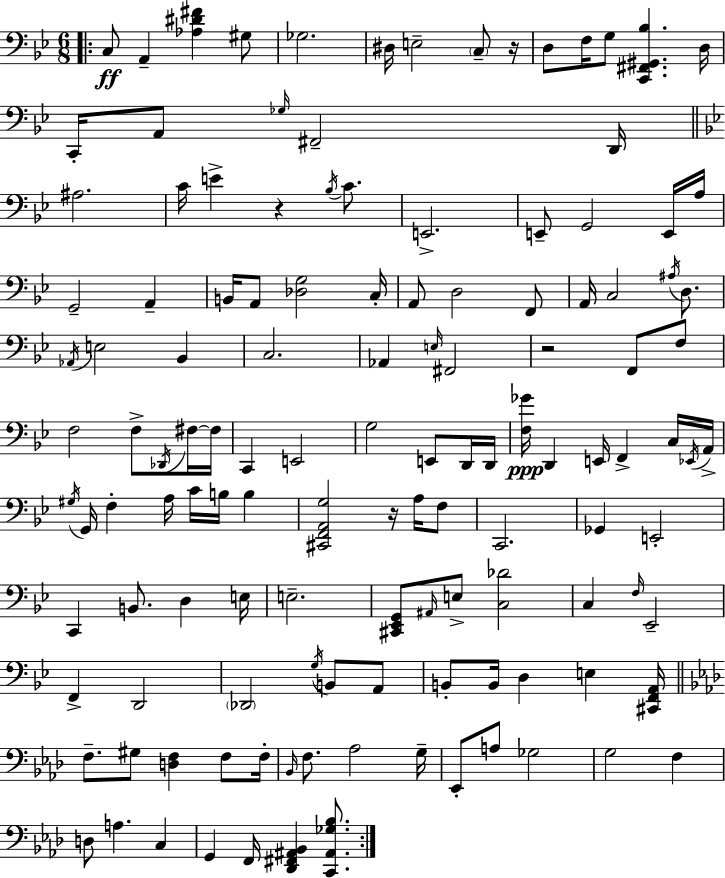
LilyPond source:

{
  \clef bass
  \numericTimeSignature
  \time 6/8
  \key bes \major
  \repeat volta 2 { \bar ".|:" c8\ff a,4-- <aes dis' fis'>4 gis8 | ges2. | dis16 e2-- \parenthesize c8-- r16 | d8 f16 g8 <c, fis, gis, bes>4. d16 | \break c,16-. a,8 \grace { ges16 } fis,2-- d,16 | \bar "||" \break \key g \minor ais2. | c'16 e'4-> r4 \acciaccatura { bes16 } c'8. | e,2.-> | e,8-- g,2 e,16 a16 | \break g,2-- a,4-- | b,16 a,8 <des g>2 c16-. | a,8 d2 f,8 | a,16 c2 \acciaccatura { ais16 } d8. | \break \acciaccatura { aes,16 } e2 bes,4 | c2. | aes,4 \grace { e16 } fis,2 | r2 f,8 f8 | \break f2 f8-> \acciaccatura { des,16 } fis16~ fis16 | c,4 e,2 | g2 e,8 d,16 d,16 | <f ges'>16\ppp d,4 e,16 f,4-> c16 \acciaccatura { ees,16 } a,16-> | \break \acciaccatura { gis16 } g,16 f4-. a16 c'16 b16 b4 | <cis, f, a, g>2 r16 a16 f8 | c,2. | ges,4 e,2-. | \break c,4 b,8. d4 e16 | e2.-- | <cis, ees, g,>8 \grace { ais,16 } e8-> <c des'>2 | c4 \grace { f16 } ees,2-- | \break f,4-> d,2 | \parenthesize des,2 \acciaccatura { g16 } b,8 a,8 | b,8-. b,16 d4 e4 <cis, f, a,>16 | \bar "||" \break \key aes \major f8.-- gis8 <d f>4 f8 f16-. | \grace { bes,16 } f8. aes2 g16-- | ees,8-. a8 ges2 | g2 f4 | \break d8 a4. c4 | g,4 f,16 <des, fis, ais, bes,>4 <c, ais, ges bes>8. | }
}